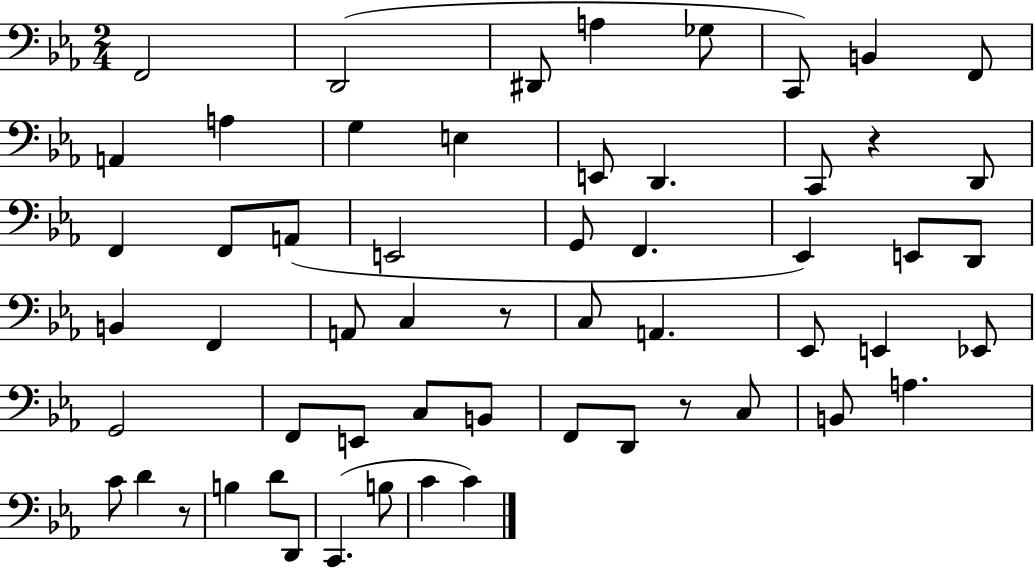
X:1
T:
M:2/4
L:1/8
K:Eb clef=bass
F,,4 | (D,,4 | ^D,, =A,2 _G, | C,,) =B,,2 F,, |
=A,,2 =A,2 | G,2 =E,2 | =E,, D,,3 | C,, z2 D,, |
F,,2 F,, (=A,, | =E,,4 | G,, F,,3 | E,,2) =E,, D,, |
=B,,2 F,,2 | =A,, C,2 z | C, =A,,3 | E,, =E,,2 _E,, |
G,,4 | F,, =E,, C, =B,, | F,, D,, z C, | =B,, =A,3 |
C D2 z | =B,2 D D,, | (C,,3 =B, | C2 C2) |]